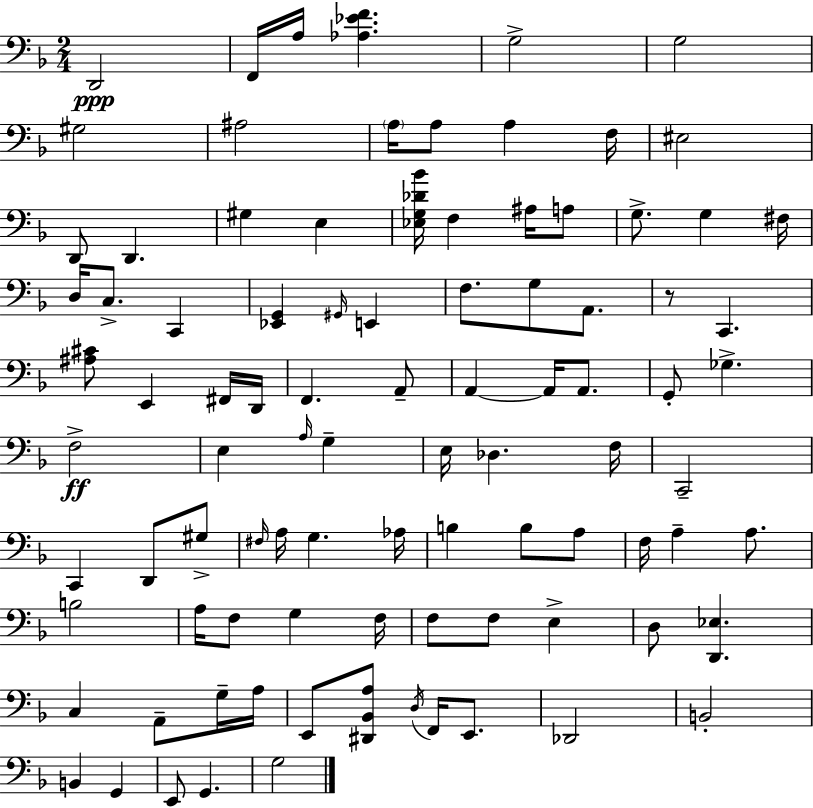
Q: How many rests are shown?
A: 1